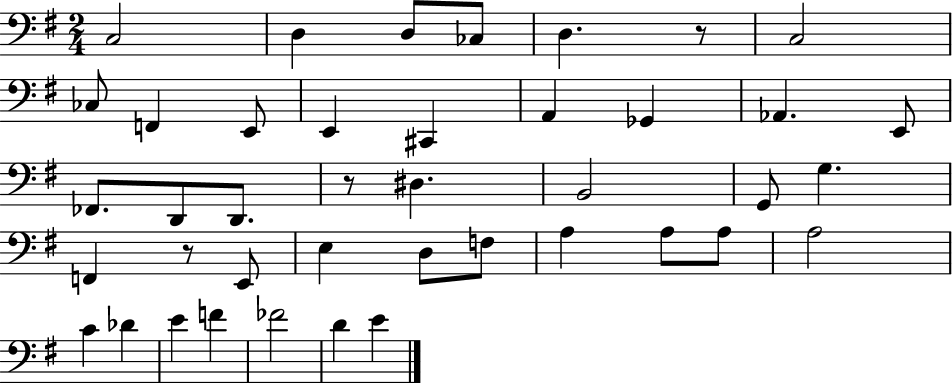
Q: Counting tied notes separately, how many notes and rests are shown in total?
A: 41